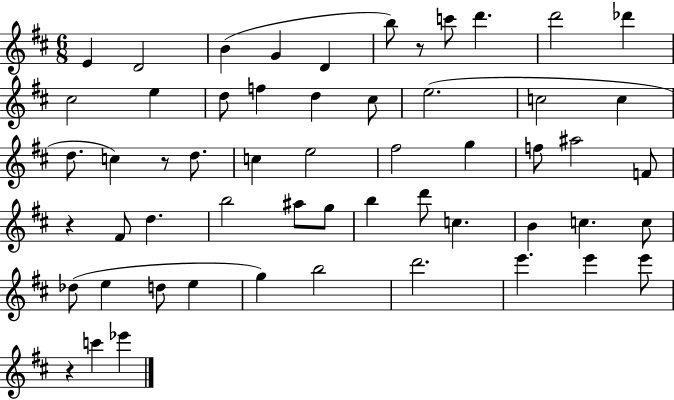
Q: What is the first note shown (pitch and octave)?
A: E4